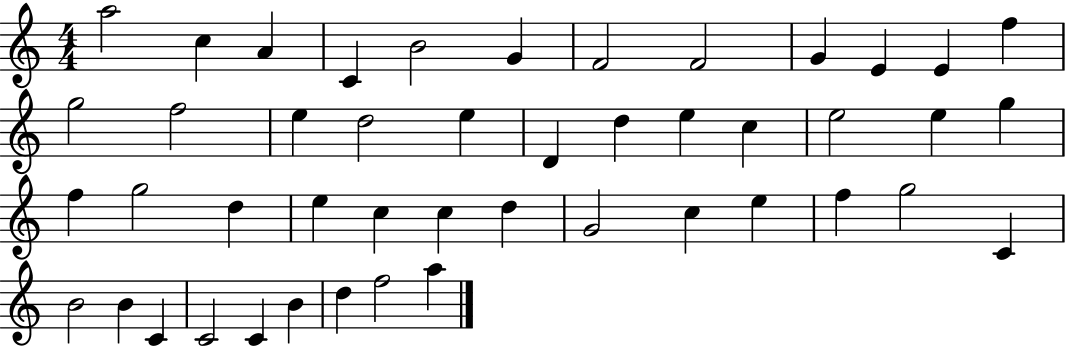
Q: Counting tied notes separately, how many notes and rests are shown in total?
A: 46